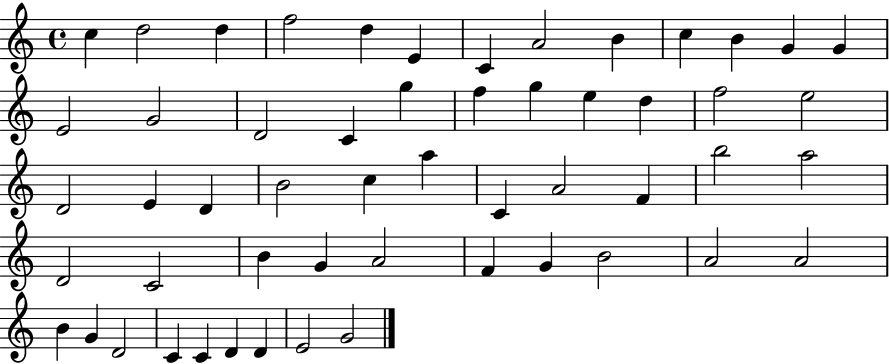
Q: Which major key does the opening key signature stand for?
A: C major